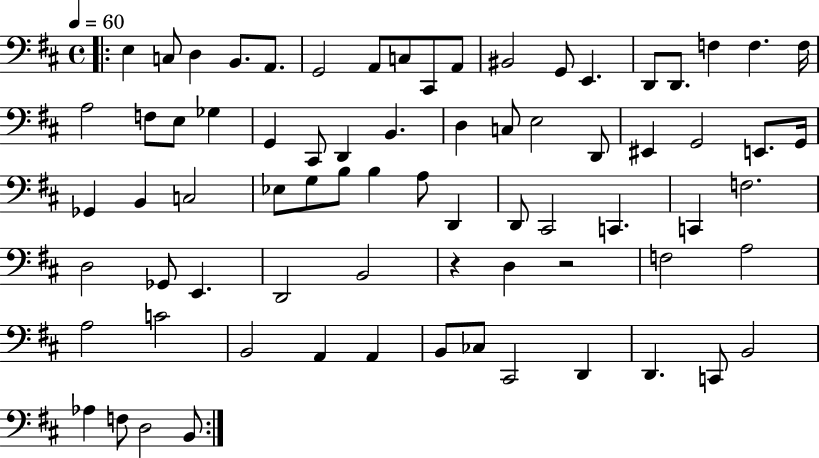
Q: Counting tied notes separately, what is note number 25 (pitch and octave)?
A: D2